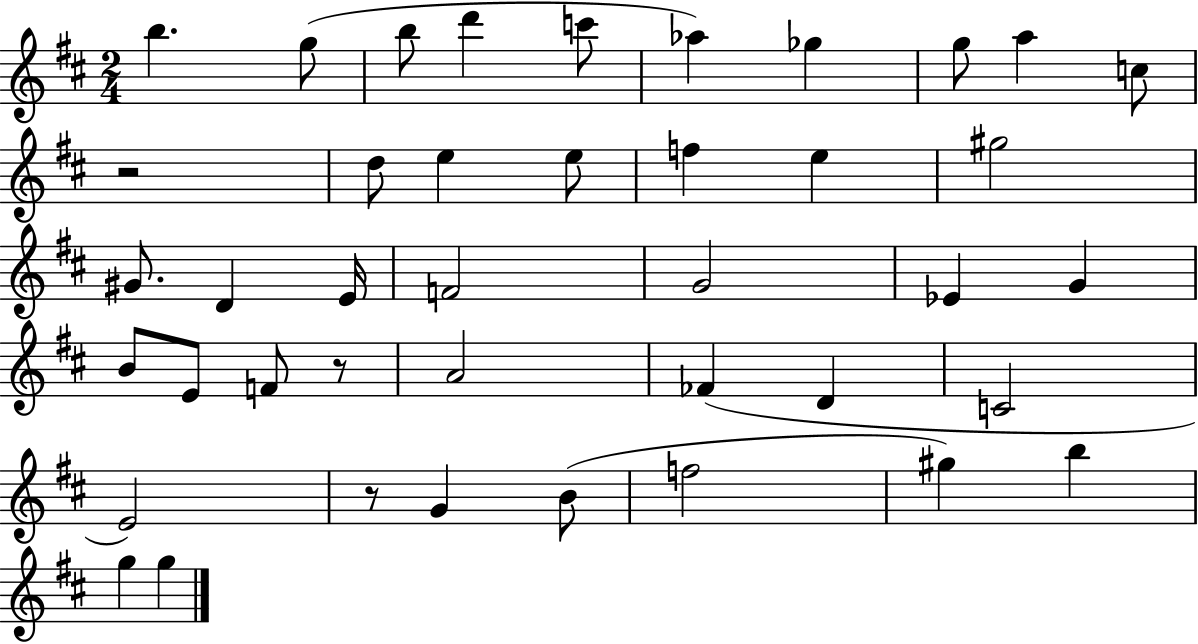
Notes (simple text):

B5/q. G5/e B5/e D6/q C6/e Ab5/q Gb5/q G5/e A5/q C5/e R/h D5/e E5/q E5/e F5/q E5/q G#5/h G#4/e. D4/q E4/s F4/h G4/h Eb4/q G4/q B4/e E4/e F4/e R/e A4/h Fb4/q D4/q C4/h E4/h R/e G4/q B4/e F5/h G#5/q B5/q G5/q G5/q